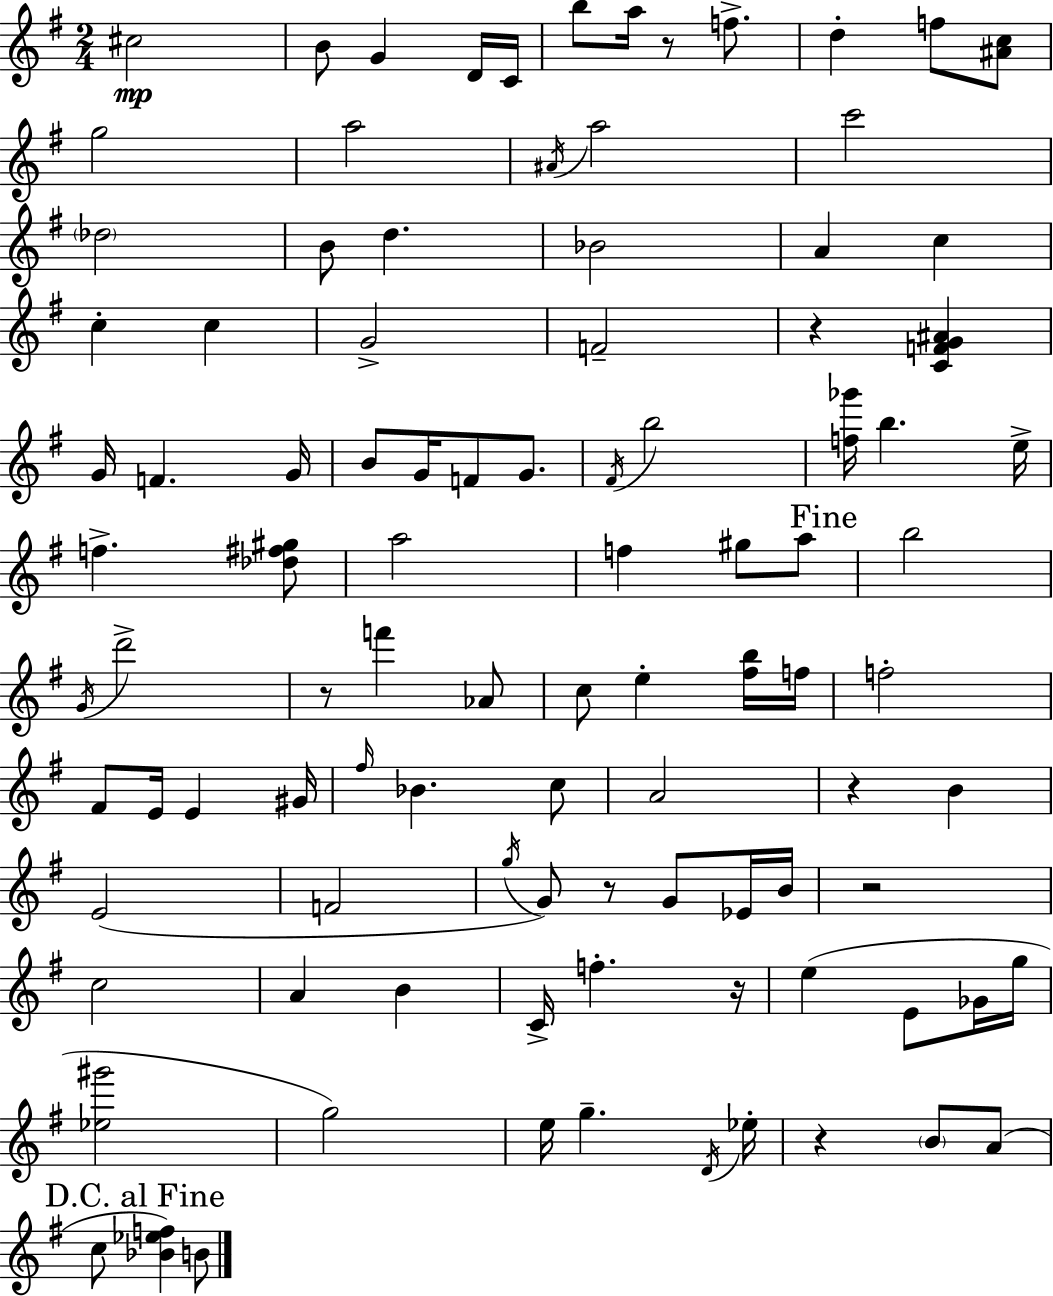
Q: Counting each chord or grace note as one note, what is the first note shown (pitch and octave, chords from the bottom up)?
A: C#5